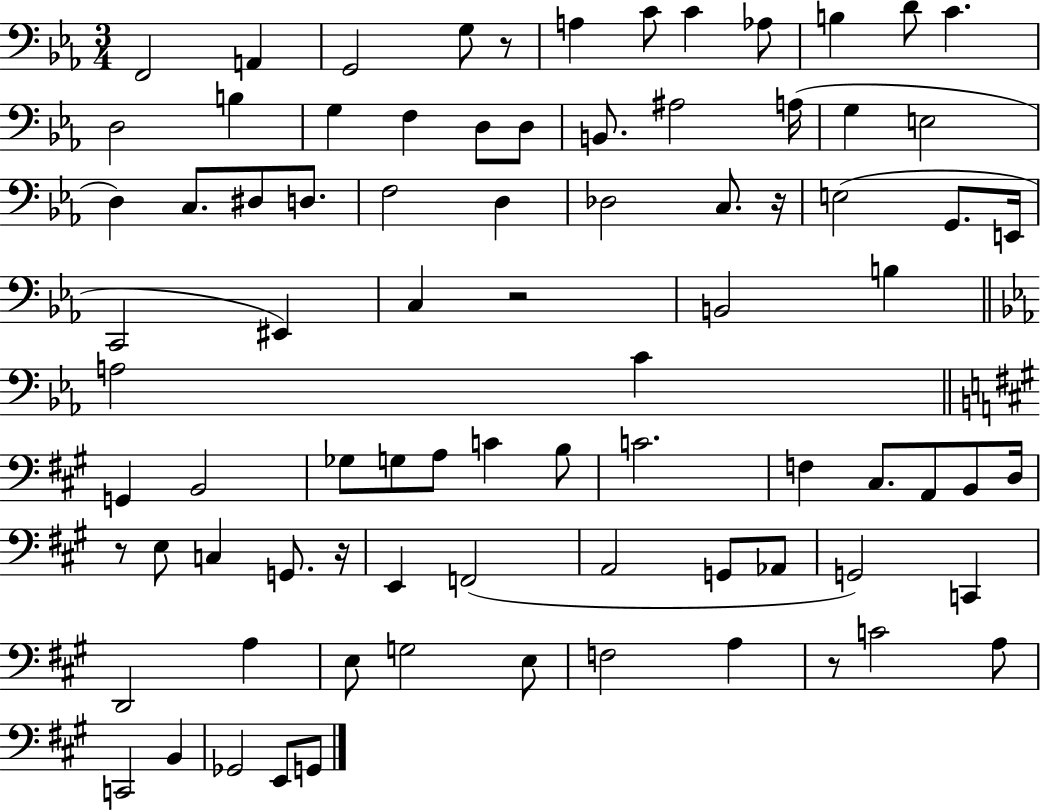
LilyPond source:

{
  \clef bass
  \numericTimeSignature
  \time 3/4
  \key ees \major
  f,2 a,4 | g,2 g8 r8 | a4 c'8 c'4 aes8 | b4 d'8 c'4. | \break d2 b4 | g4 f4 d8 d8 | b,8. ais2 a16( | g4 e2 | \break d4) c8. dis8 d8. | f2 d4 | des2 c8. r16 | e2( g,8. e,16 | \break c,2 eis,4) | c4 r2 | b,2 b4 | \bar "||" \break \key c \minor a2 c'4 | \bar "||" \break \key a \major g,4 b,2 | ges8 g8 a8 c'4 b8 | c'2. | f4 cis8. a,8 b,8 d16 | \break r8 e8 c4 g,8. r16 | e,4 f,2( | a,2 g,8 aes,8 | g,2) c,4 | \break d,2 a4 | e8 g2 e8 | f2 a4 | r8 c'2 a8 | \break c,2 b,4 | ges,2 e,8 g,8 | \bar "|."
}